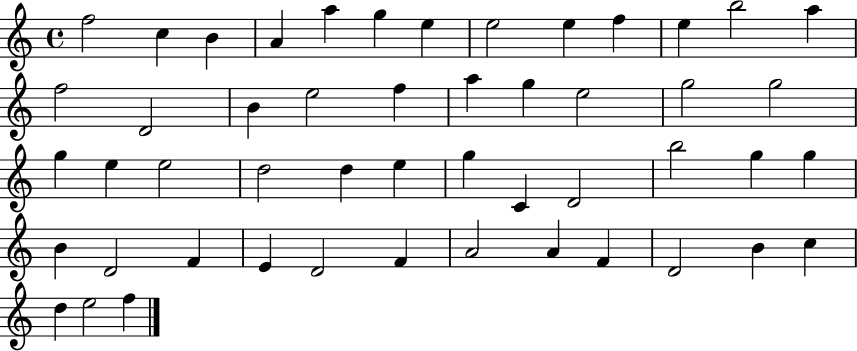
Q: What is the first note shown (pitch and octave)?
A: F5